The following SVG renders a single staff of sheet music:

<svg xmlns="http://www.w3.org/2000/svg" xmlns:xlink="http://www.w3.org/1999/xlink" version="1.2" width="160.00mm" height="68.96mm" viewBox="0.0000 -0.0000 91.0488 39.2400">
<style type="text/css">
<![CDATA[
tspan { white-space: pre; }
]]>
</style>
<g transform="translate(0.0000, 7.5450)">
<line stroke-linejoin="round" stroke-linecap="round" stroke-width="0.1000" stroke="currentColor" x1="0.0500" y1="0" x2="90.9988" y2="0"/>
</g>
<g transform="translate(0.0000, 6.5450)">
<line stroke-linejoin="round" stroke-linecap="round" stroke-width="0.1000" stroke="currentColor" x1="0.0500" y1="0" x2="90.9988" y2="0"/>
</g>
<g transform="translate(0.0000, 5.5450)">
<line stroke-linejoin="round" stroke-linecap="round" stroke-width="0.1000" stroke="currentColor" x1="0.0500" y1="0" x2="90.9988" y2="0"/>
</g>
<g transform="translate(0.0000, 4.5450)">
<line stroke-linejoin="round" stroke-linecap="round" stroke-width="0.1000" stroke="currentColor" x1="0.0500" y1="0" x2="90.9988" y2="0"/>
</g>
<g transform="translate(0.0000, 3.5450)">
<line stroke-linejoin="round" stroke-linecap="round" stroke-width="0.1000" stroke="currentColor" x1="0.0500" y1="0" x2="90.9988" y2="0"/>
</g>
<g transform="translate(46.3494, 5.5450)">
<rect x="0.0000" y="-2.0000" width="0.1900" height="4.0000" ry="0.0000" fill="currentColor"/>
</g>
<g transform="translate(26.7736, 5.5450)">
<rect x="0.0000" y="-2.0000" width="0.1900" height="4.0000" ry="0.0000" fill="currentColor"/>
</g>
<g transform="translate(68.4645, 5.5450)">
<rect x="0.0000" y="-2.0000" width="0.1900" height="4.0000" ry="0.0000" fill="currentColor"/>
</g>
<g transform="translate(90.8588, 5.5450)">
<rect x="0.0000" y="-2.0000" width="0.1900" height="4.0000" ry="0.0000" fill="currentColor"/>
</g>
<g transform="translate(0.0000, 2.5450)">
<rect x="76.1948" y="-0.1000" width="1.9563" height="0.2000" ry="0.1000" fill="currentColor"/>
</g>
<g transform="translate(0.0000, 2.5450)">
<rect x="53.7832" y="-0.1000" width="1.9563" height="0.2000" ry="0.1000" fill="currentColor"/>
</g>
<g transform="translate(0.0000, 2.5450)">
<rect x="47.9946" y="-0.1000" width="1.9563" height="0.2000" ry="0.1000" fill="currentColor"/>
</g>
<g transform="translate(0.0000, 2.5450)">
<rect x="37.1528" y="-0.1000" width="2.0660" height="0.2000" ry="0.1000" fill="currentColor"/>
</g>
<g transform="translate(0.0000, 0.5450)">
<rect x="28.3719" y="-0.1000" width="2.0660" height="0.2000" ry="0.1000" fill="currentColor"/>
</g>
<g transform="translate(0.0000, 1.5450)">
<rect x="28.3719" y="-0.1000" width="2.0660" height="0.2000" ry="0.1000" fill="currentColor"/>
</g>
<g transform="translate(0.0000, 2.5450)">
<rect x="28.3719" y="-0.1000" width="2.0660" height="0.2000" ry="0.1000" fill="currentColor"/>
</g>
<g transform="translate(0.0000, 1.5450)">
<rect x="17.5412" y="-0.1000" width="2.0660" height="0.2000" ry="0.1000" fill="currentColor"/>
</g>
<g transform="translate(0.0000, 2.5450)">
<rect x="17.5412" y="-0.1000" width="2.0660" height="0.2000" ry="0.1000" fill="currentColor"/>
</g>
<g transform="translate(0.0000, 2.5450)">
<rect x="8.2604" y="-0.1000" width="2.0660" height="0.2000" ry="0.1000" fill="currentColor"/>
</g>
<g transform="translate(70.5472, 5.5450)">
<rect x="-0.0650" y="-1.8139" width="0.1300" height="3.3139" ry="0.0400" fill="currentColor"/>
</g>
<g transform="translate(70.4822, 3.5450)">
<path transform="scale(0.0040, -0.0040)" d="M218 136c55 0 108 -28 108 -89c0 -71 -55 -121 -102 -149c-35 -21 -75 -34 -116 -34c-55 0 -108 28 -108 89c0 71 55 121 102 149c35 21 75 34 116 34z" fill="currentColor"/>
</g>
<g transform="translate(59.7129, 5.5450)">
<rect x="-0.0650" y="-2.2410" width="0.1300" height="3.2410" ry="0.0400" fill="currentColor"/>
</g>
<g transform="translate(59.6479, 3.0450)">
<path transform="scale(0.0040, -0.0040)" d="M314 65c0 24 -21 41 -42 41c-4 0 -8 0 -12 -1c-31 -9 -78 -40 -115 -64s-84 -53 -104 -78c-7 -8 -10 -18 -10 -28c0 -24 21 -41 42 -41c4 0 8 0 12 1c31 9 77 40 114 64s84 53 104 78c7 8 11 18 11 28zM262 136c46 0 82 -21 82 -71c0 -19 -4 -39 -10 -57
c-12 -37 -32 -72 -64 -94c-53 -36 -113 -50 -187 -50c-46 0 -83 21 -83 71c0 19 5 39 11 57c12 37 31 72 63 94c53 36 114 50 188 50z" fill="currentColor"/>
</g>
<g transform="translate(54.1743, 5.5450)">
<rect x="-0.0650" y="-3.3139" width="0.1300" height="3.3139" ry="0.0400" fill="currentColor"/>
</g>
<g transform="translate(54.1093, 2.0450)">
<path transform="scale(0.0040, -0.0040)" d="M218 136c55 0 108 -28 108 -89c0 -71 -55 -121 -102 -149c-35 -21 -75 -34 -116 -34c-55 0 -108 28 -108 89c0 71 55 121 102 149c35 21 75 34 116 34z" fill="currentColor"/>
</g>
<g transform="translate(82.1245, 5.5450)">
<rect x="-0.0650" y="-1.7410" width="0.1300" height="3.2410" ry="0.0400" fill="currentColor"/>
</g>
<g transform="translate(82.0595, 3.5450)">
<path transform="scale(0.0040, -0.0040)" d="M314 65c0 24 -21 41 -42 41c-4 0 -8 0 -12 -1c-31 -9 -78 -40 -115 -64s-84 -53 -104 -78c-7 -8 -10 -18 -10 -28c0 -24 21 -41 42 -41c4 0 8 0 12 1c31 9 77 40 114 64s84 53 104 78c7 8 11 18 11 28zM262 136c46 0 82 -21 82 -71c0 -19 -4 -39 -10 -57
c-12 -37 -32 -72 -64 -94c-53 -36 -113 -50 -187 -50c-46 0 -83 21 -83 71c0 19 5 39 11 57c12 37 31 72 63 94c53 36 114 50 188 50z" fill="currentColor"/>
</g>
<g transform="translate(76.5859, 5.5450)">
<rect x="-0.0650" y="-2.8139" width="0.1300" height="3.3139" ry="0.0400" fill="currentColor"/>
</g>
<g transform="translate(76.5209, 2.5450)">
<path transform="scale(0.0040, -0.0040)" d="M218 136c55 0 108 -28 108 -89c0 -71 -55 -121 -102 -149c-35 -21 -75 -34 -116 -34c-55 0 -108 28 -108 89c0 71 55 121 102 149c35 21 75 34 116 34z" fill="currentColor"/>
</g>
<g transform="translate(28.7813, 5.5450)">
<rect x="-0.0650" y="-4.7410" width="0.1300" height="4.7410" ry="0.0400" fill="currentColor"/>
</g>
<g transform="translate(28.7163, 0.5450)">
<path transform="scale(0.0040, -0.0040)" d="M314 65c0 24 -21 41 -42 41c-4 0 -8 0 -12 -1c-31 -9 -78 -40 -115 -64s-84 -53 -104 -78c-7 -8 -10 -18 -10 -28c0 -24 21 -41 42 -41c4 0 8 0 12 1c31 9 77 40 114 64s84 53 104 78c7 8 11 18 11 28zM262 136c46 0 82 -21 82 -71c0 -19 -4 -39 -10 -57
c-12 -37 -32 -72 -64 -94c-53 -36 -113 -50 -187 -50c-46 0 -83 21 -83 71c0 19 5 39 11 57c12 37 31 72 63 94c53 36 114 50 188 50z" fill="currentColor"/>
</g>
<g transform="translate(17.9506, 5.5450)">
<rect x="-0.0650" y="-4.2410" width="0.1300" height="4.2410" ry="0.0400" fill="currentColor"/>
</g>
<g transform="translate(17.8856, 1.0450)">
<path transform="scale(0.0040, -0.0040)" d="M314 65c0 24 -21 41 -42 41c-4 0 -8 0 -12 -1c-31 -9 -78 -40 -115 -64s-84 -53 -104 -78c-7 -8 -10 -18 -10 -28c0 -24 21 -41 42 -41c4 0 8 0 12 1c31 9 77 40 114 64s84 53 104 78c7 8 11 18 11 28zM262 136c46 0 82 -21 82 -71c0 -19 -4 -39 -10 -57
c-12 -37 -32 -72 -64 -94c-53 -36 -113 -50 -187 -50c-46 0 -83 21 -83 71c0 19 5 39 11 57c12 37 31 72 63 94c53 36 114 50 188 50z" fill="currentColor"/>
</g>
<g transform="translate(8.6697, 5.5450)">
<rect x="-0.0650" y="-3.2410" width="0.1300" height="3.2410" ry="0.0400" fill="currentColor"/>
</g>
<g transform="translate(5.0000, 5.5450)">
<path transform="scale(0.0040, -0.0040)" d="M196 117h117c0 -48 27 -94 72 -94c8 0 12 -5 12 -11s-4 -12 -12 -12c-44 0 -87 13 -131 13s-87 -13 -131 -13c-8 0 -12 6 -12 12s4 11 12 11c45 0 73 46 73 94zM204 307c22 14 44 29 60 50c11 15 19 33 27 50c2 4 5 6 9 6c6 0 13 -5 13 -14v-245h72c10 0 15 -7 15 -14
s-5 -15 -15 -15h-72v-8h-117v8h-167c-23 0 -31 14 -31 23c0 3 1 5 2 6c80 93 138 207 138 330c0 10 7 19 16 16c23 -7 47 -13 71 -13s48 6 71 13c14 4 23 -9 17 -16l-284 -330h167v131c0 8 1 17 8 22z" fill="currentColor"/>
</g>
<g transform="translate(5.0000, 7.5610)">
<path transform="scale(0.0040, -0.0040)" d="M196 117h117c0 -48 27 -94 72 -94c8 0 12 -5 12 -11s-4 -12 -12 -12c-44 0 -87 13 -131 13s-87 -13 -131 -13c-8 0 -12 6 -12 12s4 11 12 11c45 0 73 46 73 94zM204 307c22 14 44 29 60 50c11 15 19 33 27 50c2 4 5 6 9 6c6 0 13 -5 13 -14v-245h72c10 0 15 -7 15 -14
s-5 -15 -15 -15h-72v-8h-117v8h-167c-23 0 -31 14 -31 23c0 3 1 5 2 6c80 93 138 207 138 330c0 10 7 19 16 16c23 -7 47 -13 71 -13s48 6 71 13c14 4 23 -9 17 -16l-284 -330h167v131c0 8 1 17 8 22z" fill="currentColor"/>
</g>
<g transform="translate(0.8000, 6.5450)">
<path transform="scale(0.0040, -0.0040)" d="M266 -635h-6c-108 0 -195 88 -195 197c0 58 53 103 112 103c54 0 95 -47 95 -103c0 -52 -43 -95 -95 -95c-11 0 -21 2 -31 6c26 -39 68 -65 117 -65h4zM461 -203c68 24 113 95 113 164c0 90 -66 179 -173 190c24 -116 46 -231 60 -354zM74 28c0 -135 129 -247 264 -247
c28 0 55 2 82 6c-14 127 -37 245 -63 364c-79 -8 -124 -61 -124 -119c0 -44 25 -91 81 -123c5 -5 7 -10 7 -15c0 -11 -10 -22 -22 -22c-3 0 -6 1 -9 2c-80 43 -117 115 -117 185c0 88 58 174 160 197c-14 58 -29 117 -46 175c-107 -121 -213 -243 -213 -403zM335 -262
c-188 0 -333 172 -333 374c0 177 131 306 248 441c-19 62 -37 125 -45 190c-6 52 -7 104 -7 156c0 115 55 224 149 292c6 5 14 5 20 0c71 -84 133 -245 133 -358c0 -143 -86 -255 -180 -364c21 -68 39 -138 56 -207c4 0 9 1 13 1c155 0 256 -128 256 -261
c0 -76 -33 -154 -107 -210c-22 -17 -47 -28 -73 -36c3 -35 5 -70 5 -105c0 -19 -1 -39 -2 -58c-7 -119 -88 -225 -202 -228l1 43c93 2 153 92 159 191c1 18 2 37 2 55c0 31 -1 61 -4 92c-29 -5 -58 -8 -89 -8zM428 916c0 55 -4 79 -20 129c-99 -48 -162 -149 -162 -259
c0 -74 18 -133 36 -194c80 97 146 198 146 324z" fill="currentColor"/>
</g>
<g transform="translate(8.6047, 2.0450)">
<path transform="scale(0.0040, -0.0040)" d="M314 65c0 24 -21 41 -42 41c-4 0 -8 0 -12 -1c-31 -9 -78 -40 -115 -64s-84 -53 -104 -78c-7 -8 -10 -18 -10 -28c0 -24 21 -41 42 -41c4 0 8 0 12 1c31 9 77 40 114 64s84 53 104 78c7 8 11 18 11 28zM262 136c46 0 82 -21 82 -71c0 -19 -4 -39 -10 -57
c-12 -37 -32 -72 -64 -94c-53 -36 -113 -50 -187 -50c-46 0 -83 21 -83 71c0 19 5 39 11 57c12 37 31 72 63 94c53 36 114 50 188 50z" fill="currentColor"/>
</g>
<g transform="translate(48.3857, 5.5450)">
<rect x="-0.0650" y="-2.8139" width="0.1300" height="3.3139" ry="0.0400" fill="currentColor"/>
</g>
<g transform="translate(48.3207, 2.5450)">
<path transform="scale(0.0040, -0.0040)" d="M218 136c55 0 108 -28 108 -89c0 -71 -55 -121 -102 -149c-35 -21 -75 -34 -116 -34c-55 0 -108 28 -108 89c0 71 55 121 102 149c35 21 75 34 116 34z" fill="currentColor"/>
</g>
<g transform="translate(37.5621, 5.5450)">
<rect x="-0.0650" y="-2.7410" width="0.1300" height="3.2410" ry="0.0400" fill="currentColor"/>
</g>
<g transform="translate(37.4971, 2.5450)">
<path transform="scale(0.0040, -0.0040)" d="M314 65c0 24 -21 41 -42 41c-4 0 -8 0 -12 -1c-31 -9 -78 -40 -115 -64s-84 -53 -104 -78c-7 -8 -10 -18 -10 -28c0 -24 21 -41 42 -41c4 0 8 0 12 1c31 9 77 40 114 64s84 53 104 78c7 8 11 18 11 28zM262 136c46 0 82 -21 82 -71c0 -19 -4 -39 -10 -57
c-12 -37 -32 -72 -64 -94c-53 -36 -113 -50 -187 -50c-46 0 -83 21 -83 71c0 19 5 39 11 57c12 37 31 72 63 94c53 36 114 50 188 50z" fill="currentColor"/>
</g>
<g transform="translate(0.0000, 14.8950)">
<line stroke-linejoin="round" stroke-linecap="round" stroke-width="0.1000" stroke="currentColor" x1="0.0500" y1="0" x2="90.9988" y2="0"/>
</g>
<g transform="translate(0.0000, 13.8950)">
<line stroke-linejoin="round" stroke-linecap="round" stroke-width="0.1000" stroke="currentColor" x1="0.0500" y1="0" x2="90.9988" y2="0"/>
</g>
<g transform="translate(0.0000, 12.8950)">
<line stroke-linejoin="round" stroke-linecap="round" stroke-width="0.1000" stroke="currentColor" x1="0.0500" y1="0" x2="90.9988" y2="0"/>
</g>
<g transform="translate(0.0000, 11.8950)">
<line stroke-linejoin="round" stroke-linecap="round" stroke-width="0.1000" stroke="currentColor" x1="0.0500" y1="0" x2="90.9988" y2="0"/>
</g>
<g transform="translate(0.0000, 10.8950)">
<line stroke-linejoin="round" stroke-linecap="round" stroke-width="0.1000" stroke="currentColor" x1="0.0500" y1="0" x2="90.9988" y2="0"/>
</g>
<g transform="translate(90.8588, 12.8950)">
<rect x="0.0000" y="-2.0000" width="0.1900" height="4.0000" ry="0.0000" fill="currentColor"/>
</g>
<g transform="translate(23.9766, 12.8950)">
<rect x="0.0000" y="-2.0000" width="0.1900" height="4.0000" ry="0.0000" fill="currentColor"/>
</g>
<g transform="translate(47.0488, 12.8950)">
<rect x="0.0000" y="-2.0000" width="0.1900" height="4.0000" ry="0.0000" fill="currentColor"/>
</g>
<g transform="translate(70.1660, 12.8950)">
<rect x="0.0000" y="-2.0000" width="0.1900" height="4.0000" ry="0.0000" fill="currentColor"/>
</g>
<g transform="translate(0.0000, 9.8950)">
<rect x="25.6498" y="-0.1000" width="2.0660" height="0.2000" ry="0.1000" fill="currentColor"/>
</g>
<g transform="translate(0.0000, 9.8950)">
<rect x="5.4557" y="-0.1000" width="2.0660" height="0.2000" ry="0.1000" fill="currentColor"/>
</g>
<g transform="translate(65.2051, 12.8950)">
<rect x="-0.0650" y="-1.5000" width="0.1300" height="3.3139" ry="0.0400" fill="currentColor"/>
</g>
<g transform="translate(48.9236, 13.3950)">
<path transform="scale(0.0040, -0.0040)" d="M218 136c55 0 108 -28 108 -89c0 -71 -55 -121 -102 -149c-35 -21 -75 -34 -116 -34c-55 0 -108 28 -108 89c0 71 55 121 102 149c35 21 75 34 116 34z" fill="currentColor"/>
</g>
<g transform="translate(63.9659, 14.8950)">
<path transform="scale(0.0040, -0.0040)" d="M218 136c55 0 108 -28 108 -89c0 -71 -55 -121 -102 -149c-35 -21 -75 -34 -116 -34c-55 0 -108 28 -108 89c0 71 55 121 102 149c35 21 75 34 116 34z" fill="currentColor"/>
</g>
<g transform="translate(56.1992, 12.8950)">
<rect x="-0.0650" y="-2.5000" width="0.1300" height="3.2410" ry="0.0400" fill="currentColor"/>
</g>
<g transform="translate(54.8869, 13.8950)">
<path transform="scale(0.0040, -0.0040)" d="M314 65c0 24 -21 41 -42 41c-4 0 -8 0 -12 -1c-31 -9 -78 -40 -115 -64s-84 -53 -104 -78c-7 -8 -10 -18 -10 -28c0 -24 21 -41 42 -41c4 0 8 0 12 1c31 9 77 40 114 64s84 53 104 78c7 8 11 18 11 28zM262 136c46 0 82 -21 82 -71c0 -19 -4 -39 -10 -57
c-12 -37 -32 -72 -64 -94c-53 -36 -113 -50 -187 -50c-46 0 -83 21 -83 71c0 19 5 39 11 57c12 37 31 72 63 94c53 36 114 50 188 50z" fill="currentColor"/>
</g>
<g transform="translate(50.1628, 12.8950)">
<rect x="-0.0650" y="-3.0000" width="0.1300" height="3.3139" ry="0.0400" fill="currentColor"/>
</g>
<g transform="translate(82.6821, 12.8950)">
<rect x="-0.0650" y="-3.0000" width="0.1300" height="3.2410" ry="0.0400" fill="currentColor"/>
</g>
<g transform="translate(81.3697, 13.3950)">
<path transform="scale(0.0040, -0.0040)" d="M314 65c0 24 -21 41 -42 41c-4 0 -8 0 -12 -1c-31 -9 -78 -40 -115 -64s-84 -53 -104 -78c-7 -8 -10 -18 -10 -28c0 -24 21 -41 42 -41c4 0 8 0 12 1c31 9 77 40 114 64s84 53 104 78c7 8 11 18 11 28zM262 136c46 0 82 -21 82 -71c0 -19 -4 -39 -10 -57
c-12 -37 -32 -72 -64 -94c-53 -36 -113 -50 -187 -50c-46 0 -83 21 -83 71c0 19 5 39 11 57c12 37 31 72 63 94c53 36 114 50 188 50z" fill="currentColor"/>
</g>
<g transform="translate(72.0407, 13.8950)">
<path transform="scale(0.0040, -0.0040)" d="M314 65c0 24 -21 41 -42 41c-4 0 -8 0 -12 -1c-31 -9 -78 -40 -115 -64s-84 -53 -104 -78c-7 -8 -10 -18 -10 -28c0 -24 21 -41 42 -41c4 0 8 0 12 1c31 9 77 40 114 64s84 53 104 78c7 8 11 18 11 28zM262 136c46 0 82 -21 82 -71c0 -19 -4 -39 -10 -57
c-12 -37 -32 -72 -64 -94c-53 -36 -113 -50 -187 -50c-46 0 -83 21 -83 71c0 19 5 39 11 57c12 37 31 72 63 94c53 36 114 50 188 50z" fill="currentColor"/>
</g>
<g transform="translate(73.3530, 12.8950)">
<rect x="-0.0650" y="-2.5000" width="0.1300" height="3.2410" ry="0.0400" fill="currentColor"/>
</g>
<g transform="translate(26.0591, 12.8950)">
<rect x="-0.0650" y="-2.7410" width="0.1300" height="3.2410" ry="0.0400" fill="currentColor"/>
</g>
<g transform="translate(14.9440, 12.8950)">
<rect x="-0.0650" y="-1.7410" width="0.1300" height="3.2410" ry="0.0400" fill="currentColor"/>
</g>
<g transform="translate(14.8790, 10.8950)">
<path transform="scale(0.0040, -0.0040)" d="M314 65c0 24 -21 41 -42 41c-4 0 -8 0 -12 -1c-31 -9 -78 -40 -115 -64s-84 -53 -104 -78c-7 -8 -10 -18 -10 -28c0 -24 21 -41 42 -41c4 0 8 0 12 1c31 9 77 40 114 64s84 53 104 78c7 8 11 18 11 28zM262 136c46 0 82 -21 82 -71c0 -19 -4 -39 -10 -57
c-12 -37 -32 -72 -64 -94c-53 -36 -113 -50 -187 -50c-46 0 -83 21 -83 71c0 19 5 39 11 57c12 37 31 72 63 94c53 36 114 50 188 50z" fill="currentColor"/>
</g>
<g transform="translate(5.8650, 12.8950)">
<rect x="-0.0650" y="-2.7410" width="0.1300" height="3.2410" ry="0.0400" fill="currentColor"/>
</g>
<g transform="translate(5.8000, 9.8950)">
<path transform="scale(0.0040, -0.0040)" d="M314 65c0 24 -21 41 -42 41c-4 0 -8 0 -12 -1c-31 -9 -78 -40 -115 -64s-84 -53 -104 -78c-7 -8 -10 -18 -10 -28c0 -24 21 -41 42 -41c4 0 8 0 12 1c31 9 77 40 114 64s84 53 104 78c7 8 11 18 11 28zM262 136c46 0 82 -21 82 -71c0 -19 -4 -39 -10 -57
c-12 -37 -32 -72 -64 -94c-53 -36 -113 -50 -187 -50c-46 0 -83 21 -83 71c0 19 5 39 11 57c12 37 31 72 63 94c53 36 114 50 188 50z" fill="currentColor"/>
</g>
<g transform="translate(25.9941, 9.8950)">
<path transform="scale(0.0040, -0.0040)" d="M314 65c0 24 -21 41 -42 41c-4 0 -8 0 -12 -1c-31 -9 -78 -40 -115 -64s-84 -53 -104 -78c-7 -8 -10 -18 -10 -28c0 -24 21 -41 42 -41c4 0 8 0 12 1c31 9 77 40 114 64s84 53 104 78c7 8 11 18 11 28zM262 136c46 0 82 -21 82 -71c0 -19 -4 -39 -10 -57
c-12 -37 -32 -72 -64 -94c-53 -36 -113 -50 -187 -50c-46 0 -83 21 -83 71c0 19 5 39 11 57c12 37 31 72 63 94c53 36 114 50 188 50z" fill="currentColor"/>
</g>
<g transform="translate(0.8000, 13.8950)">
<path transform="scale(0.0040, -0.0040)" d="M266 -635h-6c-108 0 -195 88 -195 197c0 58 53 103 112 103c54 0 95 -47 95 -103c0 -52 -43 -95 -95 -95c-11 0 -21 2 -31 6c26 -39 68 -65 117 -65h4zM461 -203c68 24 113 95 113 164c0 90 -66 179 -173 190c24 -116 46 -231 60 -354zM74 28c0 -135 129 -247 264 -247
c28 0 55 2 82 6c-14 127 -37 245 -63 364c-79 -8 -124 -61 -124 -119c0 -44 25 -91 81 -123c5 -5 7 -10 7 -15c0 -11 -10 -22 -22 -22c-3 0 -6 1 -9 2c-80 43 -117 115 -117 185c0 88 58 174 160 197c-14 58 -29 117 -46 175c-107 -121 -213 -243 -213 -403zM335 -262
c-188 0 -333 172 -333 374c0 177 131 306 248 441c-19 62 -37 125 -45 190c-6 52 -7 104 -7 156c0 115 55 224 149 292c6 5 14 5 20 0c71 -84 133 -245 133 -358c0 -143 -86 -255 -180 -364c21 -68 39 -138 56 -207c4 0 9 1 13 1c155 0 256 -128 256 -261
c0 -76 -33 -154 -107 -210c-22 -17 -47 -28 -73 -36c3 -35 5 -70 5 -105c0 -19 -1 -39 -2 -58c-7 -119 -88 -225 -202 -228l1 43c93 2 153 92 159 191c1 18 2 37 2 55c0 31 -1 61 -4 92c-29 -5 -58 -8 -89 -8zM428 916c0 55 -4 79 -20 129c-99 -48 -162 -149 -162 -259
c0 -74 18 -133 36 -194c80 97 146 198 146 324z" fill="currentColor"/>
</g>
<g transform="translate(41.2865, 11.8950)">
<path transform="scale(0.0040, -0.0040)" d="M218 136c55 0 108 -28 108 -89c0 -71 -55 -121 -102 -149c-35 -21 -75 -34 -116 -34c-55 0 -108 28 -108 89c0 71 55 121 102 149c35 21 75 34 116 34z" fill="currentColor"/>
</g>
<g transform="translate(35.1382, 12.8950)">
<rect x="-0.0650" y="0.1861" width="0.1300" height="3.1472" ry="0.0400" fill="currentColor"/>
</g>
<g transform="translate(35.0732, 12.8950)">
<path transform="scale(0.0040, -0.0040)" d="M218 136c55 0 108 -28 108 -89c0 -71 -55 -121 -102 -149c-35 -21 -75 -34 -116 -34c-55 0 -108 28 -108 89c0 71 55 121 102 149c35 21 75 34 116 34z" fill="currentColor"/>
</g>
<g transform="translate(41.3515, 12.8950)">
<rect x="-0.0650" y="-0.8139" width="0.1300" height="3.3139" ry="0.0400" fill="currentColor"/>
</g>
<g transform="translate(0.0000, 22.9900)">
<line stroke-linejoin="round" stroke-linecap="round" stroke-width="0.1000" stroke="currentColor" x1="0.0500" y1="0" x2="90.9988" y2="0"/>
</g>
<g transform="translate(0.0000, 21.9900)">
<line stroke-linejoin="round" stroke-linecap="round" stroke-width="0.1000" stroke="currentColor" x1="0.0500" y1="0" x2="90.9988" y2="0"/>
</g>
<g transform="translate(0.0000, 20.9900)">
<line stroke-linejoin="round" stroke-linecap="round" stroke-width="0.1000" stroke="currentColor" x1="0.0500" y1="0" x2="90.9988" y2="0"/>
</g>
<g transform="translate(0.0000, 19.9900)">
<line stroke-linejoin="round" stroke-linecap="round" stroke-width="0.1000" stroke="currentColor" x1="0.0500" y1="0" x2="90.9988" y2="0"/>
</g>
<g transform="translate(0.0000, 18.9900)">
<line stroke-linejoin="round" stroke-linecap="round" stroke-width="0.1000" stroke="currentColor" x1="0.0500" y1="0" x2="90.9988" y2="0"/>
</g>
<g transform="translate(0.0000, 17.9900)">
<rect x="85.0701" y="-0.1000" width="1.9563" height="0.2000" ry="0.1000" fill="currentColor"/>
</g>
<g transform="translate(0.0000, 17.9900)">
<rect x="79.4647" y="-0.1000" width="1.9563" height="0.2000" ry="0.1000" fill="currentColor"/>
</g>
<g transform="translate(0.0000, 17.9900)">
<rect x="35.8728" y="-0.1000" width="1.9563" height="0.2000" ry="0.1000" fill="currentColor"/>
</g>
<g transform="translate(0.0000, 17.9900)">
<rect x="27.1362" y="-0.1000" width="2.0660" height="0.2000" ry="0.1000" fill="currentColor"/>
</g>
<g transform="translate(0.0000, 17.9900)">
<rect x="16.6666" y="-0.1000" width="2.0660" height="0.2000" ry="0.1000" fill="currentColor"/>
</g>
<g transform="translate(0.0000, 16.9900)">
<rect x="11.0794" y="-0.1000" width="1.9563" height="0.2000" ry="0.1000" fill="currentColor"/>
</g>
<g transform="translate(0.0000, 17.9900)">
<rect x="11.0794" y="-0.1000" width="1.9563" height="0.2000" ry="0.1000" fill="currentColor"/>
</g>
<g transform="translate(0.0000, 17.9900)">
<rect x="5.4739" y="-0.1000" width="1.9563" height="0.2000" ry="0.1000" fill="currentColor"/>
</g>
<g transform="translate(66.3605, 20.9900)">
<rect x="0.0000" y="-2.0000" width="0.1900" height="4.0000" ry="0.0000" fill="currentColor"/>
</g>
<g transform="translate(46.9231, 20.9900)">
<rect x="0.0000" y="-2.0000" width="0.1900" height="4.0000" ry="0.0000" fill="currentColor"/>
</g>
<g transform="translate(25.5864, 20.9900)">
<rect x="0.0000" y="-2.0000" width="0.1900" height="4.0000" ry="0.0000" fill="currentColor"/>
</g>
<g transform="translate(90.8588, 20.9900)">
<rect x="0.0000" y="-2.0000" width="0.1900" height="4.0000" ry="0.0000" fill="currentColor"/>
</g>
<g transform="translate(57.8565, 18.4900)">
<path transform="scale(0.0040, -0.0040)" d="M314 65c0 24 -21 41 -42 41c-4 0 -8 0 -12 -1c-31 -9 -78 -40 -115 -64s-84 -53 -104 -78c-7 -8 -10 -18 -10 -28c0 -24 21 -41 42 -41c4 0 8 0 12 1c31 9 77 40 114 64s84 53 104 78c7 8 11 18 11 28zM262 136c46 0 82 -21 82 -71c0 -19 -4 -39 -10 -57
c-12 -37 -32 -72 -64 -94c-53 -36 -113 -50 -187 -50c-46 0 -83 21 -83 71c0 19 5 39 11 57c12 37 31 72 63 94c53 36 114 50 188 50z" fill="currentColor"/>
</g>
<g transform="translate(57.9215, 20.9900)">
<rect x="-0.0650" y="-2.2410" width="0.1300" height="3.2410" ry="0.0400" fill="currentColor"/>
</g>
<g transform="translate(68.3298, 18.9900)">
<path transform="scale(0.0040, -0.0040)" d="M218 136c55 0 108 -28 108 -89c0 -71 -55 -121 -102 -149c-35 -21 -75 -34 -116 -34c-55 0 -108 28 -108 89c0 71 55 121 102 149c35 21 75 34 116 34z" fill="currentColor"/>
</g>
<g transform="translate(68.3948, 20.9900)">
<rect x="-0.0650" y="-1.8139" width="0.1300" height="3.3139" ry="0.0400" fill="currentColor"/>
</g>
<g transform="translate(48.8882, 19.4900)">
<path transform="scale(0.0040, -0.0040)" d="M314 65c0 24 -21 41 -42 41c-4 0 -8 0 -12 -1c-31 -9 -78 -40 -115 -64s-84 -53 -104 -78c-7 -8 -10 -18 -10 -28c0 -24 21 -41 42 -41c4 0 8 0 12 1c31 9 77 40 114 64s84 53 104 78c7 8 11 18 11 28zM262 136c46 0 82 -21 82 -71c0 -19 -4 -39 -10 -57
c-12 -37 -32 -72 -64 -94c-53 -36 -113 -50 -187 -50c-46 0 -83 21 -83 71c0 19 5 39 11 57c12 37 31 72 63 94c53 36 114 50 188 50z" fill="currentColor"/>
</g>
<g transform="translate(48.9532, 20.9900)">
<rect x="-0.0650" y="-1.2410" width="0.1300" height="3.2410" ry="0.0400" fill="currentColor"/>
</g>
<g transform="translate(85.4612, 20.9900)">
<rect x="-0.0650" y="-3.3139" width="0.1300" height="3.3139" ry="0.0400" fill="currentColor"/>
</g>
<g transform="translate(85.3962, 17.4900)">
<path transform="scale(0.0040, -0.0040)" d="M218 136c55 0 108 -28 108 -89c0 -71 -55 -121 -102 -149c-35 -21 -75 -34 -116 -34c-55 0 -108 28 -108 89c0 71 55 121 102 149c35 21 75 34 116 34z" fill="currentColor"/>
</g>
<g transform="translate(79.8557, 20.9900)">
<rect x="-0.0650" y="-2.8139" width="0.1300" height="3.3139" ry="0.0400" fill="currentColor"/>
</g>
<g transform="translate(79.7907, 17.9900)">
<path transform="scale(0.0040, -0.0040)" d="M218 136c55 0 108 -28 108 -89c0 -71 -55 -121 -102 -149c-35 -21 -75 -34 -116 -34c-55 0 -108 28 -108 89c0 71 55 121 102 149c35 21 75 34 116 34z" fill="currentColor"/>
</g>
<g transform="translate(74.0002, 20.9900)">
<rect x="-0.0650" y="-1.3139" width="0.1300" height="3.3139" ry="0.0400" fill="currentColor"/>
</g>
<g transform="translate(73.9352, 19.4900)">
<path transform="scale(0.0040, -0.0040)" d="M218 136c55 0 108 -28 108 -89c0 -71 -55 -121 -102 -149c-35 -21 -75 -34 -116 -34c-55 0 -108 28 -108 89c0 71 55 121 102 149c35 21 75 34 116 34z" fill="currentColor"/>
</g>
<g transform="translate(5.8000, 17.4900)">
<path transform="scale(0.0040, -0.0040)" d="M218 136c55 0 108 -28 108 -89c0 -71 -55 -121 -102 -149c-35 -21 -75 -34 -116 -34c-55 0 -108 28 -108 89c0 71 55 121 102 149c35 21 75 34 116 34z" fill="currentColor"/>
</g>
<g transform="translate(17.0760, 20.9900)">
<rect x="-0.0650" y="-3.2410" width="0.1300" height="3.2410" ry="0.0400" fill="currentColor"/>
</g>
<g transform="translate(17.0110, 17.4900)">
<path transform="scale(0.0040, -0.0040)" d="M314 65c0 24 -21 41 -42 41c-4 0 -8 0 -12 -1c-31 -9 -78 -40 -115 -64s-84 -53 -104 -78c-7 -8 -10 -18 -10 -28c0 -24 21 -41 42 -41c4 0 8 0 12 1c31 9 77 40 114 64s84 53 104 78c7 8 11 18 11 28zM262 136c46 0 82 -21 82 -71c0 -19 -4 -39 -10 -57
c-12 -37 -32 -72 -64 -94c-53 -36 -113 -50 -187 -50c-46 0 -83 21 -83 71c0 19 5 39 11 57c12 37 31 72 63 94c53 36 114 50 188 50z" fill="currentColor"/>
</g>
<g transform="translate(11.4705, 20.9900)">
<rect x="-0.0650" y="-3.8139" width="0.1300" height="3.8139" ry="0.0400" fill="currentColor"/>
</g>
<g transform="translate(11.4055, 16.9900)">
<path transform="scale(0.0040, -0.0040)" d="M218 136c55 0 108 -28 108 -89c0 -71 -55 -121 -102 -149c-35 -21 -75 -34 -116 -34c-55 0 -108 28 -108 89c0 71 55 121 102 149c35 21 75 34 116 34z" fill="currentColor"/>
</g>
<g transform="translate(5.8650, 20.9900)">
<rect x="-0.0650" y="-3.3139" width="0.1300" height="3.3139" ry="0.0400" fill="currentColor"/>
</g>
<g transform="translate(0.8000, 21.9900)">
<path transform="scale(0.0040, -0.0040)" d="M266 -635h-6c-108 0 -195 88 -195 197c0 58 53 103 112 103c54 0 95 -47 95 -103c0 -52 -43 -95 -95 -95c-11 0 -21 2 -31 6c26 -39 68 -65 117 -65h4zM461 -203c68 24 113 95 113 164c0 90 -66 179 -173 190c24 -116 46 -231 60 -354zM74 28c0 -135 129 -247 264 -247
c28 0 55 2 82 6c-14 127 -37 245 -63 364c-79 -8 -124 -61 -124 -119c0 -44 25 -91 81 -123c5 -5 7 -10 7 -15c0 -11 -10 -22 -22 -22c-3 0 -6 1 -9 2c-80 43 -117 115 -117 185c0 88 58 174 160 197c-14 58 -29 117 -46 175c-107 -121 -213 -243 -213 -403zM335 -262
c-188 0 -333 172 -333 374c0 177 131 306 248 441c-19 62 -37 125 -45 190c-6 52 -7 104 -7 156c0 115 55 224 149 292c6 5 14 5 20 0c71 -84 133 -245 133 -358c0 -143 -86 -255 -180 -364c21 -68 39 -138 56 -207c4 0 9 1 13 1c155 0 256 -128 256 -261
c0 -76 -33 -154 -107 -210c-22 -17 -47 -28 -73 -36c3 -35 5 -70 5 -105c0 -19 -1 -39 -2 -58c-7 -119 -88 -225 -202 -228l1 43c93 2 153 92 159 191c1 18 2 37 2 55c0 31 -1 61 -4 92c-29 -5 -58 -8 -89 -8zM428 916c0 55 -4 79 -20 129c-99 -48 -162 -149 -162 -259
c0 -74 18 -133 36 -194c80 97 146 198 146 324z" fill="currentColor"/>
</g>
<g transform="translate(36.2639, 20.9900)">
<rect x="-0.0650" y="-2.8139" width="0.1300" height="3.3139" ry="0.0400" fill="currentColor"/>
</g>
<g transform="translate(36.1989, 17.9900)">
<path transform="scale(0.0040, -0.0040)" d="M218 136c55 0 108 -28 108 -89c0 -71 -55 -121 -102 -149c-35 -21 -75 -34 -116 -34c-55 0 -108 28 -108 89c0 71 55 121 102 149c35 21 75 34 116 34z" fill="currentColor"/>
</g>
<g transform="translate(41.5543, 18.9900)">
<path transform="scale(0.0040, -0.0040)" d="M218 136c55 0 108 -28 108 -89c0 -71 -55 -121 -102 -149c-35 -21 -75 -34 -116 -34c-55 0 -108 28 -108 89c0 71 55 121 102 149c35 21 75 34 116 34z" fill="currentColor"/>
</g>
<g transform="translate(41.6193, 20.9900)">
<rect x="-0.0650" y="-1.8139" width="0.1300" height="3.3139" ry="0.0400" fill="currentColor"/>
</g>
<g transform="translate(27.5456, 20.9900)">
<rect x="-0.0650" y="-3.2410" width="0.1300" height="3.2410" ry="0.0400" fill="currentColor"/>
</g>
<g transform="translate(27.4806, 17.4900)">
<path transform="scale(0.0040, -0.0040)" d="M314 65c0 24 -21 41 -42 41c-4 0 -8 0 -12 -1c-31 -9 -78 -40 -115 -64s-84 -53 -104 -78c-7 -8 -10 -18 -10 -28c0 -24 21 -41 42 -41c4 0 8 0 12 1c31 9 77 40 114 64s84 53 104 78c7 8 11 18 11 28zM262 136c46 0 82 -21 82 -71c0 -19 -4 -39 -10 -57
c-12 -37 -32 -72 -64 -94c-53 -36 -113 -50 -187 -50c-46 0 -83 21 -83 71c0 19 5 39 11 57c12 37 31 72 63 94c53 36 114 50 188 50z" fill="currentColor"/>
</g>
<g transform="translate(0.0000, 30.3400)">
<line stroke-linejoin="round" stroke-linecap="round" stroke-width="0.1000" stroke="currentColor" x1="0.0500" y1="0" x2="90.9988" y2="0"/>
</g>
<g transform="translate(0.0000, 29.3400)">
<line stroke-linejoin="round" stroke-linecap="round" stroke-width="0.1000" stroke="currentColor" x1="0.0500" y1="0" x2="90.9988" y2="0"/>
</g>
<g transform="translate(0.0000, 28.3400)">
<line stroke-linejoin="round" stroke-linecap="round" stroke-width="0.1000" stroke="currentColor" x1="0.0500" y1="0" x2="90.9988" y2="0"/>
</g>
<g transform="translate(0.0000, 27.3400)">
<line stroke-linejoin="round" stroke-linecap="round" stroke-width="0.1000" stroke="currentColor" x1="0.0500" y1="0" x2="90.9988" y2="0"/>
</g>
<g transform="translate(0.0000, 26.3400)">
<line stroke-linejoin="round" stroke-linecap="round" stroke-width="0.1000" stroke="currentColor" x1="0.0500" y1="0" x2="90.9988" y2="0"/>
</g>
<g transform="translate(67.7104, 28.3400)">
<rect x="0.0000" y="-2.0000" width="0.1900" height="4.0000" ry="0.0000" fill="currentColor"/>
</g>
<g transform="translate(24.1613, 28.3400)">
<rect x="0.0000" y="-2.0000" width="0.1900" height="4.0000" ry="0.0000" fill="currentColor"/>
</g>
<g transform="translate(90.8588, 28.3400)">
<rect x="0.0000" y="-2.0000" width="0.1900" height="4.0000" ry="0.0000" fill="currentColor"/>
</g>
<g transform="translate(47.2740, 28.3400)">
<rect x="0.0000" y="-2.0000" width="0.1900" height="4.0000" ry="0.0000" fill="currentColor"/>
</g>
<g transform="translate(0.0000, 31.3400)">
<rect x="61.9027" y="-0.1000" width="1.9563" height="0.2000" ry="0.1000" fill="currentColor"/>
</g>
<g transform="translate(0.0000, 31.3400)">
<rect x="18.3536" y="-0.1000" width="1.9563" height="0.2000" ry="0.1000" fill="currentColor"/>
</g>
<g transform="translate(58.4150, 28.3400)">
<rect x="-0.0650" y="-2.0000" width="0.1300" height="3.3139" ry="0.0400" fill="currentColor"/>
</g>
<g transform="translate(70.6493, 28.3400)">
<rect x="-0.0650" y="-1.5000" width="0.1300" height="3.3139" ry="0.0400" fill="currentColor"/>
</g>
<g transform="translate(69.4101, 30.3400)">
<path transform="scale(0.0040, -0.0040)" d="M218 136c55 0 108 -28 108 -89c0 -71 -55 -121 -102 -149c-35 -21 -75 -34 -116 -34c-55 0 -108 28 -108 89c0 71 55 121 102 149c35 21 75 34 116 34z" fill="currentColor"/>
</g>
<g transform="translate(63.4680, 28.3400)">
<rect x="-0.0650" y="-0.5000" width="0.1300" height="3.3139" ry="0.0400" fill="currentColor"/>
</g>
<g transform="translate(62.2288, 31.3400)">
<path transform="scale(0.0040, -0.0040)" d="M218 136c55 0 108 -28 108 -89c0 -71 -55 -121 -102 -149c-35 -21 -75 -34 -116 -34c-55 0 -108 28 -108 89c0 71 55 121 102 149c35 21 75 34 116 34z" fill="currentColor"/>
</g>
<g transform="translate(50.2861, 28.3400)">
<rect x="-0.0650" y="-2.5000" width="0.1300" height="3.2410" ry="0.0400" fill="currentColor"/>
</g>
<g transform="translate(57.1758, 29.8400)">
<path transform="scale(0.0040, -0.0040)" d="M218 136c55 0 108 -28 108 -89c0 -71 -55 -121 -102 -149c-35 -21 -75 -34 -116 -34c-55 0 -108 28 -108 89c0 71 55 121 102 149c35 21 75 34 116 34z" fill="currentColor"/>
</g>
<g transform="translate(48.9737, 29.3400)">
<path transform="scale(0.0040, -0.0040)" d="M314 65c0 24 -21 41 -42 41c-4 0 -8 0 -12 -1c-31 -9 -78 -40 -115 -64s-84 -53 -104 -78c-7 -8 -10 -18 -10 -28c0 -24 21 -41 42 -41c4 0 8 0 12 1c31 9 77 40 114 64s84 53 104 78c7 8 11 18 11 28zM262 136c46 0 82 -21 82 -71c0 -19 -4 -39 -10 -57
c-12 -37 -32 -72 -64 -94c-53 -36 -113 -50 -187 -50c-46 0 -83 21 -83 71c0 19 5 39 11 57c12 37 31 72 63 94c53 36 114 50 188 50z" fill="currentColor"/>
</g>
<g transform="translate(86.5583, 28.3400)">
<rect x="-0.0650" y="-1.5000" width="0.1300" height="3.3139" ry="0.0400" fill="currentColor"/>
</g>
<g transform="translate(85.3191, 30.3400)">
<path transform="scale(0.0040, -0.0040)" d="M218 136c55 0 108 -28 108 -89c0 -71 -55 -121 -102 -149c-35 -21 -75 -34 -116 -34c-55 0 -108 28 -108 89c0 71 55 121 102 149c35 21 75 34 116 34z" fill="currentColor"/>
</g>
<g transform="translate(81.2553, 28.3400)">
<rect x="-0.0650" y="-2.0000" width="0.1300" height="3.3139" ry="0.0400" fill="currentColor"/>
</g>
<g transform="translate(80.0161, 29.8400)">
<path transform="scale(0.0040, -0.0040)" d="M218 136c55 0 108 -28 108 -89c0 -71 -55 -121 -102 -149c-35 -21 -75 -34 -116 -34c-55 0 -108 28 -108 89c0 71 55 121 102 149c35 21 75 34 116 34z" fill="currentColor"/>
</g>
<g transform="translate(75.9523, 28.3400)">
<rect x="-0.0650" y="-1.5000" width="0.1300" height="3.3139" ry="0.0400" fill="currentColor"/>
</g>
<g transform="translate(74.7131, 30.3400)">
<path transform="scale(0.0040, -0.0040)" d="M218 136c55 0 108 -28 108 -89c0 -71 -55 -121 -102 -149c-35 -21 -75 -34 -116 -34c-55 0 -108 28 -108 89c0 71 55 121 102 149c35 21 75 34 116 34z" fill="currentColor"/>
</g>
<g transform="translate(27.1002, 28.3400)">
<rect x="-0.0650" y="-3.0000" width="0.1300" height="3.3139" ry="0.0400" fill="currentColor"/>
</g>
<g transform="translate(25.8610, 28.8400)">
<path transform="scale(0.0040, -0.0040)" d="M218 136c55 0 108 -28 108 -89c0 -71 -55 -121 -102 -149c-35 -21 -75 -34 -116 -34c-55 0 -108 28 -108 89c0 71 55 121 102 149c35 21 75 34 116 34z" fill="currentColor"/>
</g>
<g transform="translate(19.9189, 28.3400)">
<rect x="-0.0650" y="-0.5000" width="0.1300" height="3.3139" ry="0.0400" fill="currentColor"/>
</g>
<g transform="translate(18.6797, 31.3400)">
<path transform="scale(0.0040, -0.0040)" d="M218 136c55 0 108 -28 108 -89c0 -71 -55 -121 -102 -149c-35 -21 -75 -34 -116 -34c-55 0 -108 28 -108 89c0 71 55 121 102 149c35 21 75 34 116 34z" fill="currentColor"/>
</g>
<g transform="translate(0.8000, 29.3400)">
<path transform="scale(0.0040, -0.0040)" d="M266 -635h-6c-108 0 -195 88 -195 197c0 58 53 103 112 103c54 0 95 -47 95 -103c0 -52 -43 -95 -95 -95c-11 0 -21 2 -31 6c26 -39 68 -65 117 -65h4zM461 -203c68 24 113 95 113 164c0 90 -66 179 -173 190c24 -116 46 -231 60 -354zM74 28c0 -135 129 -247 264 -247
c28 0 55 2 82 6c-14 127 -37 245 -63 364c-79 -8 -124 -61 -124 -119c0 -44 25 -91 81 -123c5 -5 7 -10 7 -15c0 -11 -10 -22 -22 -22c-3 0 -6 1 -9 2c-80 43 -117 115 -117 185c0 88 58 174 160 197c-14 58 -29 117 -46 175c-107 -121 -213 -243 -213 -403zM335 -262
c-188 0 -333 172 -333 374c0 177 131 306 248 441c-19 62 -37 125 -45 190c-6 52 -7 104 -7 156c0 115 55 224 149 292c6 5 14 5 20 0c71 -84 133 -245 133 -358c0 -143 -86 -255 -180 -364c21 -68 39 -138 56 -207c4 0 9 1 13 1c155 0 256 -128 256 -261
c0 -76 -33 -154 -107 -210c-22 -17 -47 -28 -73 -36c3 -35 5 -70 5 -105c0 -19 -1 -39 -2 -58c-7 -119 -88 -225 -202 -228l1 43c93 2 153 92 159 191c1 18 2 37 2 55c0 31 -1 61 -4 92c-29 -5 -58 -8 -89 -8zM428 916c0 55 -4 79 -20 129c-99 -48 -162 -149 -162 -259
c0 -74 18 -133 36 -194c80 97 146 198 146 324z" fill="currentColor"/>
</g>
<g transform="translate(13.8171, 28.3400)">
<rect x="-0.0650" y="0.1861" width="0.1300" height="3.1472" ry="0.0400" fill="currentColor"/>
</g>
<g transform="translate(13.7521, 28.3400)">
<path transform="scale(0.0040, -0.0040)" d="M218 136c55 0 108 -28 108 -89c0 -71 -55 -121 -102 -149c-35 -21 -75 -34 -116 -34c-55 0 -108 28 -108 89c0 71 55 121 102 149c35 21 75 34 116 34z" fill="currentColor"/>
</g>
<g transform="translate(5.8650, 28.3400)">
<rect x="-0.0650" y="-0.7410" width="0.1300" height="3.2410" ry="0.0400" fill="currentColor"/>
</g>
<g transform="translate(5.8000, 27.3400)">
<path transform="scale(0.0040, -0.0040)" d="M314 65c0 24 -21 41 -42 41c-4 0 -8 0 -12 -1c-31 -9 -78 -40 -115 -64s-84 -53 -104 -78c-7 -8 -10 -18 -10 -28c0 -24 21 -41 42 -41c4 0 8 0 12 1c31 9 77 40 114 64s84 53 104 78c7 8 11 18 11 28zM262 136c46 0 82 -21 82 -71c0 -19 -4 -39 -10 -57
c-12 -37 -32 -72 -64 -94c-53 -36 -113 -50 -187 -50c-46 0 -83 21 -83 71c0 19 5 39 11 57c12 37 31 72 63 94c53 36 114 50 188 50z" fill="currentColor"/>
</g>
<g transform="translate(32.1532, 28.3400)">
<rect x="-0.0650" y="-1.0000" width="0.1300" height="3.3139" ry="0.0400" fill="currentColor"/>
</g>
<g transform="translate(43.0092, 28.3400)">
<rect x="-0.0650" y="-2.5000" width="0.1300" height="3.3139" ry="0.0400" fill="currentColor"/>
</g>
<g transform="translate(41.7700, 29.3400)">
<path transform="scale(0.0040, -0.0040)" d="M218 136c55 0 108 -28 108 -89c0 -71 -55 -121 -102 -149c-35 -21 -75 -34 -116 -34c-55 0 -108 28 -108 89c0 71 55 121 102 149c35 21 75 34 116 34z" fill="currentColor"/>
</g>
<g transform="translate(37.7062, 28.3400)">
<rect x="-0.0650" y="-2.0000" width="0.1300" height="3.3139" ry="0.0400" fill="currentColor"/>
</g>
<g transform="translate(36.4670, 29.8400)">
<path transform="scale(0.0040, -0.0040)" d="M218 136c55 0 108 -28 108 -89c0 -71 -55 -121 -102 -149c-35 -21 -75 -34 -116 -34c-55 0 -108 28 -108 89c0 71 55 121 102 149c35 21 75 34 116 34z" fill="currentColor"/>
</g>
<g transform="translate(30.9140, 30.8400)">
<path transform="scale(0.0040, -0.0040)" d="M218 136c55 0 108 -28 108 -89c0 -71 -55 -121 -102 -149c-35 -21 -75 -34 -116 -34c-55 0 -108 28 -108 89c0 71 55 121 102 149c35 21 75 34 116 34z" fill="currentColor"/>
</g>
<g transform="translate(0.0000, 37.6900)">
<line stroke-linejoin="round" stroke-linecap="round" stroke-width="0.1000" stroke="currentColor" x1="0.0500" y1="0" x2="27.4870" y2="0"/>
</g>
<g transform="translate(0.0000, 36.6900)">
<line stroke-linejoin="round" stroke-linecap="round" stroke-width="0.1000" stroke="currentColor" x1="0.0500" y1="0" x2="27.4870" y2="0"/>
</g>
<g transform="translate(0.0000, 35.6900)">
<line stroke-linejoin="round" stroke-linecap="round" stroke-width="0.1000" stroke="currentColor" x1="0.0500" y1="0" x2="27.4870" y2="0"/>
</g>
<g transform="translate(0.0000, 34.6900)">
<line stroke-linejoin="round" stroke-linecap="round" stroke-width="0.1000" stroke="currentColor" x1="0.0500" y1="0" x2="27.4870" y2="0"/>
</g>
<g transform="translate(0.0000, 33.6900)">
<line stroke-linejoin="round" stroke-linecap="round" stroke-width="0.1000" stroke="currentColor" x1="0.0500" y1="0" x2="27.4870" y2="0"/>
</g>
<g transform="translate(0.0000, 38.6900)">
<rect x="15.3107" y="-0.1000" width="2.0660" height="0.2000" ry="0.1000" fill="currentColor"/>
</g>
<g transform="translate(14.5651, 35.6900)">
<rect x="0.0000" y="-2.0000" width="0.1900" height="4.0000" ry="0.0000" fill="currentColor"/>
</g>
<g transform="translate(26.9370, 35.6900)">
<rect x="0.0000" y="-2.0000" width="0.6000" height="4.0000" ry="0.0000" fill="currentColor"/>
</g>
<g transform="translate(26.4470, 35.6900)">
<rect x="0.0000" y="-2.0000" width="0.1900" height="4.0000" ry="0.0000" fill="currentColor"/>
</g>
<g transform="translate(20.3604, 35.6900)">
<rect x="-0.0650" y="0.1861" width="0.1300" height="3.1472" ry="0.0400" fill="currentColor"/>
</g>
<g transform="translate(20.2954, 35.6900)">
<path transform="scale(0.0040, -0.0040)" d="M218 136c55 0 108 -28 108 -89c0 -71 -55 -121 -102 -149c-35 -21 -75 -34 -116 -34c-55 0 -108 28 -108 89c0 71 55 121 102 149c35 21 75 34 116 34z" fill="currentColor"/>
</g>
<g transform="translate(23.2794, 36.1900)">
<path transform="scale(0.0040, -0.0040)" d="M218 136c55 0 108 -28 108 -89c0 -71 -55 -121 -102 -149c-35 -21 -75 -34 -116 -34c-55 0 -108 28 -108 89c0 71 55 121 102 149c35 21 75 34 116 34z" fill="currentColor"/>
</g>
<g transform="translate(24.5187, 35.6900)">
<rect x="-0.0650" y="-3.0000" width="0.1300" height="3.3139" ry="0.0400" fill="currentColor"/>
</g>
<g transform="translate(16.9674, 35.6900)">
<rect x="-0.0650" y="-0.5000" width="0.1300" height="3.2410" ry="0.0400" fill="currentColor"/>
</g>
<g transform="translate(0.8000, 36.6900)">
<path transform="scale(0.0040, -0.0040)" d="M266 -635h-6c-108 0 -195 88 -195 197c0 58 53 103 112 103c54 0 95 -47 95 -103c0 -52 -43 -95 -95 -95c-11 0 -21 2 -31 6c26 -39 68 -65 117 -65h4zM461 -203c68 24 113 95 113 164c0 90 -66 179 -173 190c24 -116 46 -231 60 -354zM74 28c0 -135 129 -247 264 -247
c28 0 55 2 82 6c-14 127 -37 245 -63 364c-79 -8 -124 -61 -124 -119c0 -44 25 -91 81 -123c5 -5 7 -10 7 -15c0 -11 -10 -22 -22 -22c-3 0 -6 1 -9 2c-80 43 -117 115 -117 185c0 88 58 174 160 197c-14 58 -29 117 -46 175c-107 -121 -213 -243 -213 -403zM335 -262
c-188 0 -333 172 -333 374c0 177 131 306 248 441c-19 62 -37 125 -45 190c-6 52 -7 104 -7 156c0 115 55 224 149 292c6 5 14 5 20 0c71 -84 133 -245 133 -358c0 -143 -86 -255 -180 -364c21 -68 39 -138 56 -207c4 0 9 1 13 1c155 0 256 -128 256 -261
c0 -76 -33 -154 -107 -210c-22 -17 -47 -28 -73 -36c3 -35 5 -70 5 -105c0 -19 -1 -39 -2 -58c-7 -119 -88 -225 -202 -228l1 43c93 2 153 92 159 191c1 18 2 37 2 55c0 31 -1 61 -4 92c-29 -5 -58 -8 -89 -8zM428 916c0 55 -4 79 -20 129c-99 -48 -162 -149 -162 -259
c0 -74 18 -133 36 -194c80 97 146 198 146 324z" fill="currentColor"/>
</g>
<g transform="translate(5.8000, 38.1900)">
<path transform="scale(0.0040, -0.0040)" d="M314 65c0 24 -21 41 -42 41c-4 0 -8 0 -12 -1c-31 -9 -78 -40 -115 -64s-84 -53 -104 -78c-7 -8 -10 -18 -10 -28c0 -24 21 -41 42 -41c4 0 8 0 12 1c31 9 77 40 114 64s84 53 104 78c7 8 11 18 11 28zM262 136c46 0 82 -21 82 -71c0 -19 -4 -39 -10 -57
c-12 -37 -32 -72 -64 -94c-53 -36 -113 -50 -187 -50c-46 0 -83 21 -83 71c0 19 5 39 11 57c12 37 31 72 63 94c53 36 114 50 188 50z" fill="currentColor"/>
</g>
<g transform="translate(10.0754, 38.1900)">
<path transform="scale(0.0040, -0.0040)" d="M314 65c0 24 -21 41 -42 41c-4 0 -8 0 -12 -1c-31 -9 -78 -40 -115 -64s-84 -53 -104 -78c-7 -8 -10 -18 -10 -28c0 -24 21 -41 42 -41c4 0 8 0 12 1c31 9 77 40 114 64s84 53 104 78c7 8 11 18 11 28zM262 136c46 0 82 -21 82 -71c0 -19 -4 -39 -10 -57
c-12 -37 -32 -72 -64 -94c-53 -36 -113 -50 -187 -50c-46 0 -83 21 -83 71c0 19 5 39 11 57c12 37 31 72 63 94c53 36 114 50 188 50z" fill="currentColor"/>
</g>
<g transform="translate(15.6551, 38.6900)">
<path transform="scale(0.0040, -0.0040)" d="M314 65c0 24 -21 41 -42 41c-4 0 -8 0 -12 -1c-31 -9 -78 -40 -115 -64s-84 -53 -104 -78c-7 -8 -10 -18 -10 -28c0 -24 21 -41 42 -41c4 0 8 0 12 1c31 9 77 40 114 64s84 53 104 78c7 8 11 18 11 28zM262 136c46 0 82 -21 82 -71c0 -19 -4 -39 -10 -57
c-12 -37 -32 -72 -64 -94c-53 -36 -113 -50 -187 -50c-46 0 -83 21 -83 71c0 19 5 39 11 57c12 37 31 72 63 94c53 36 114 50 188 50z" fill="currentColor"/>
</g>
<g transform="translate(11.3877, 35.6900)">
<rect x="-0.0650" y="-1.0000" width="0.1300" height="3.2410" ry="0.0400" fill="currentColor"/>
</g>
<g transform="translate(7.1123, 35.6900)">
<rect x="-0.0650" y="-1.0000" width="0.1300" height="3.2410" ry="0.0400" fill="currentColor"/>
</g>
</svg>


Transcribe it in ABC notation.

X:1
T:
M:4/4
L:1/8
K:C
b4 d'4 | e'4 a4 | a2 b2 g4 | f2 a2 f4 |
a4 f4 | a4 B2 d2 | A2 G4 E2 | G4 A4 |
b2 c'2 b4 | b4 a2 f2 | e4 g4 | f2 e2 a2 b2 |
d4 B2 C2 | A2 D2 F2 G2 | G4 F2 C2 | E2 E2 F2 E2 |
D4 D4 | C4 B2 A2 |]